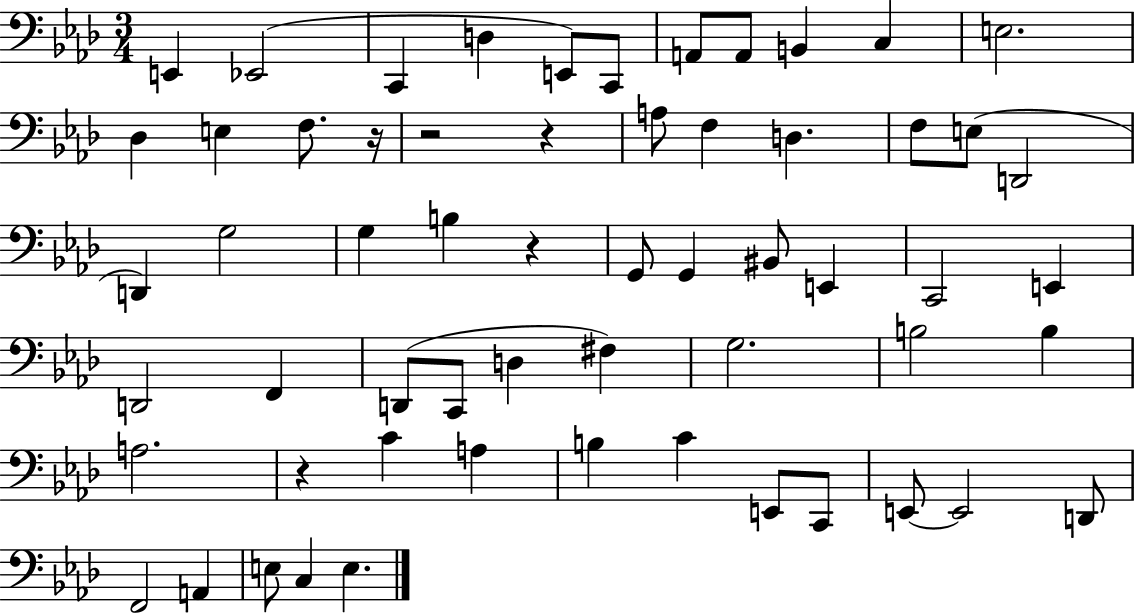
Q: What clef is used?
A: bass